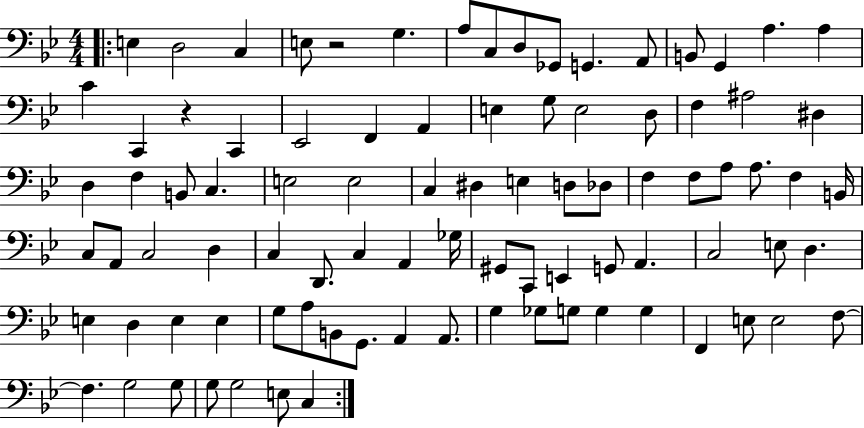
X:1
T:
M:4/4
L:1/8
K:Bb clef=bass
|: =E,2 D,4 C,2 | =E, z4 G,3 | A, C, D, _G,, =G,,3 A,, | =B,, G,,2 A,3 A,2 |
C2 C,,2 z2 C,,2 | E,,4 F,,2 A,,2 | =E,2 G, =E,4 D, | F,2 ^A,4 ^D,2 |
D,2 F,2 =B,, C,3 | =E,4 =E,4 | C,2 ^D,2 =E,2 =D, _D, | F,2 F, A, A,3/2 F,2 =B,,/2 |
C, A,, C,4 D,2 | C,2 D,,3/2 C,2 A,,2 _G,/2 | ^G,, C,, =E,,2 =G,, A,,3 | C,4 =E, D,3 |
=E,2 D,2 =E,2 =E,2 | G, A, =B,, G,,3/2 A,,2 A,,3/2 | G,2 _G, =G, =G,2 =G,2 | F,,2 =E, =E,4 F,- |
F,3 G,4 G, | G, G,4 =E, C,2 :|